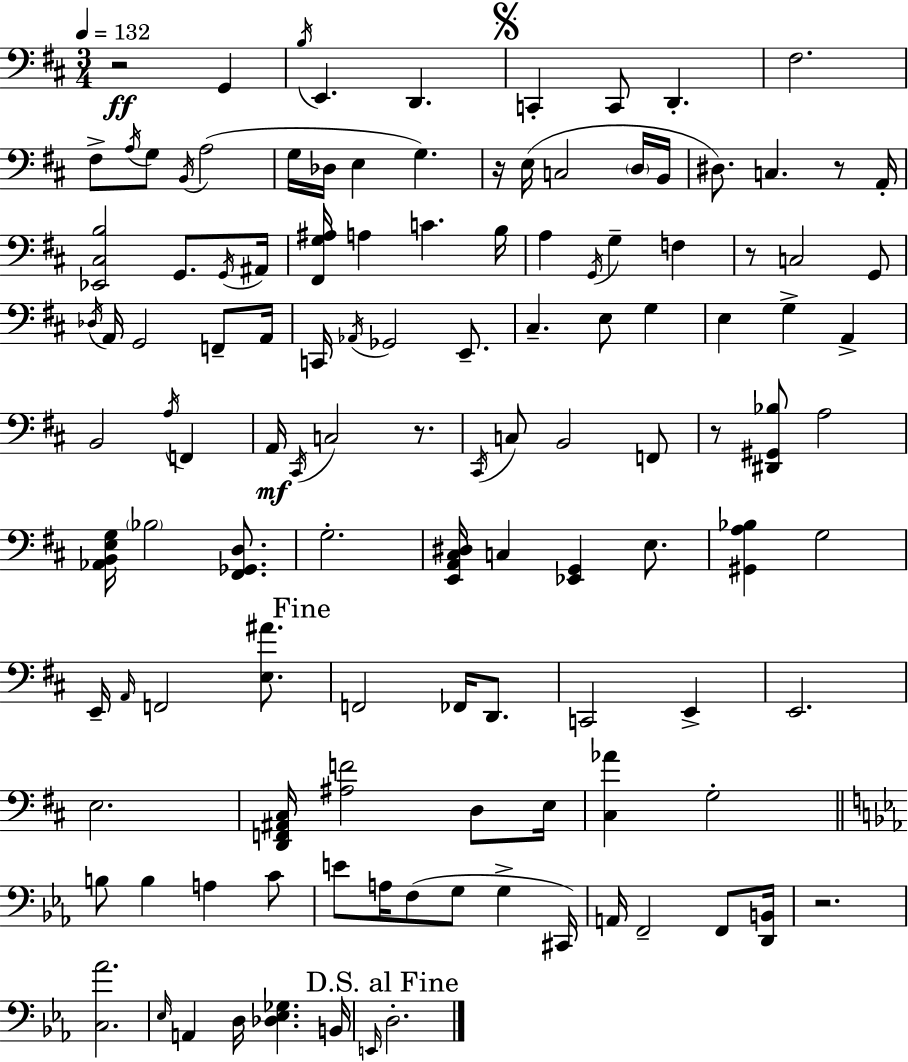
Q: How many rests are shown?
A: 7